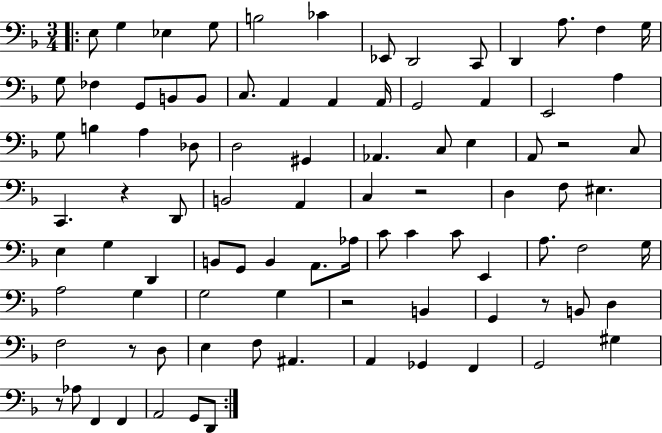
{
  \clef bass
  \numericTimeSignature
  \time 3/4
  \key f \major
  \repeat volta 2 { \bar ".|:" e8 g4 ees4 g8 | b2 ces'4 | ees,8 d,2 c,8 | d,4 a8. f4 g16 | \break g8 fes4 g,8 b,8 b,8 | c8. a,4 a,4 a,16 | g,2 a,4 | e,2 a4 | \break g8 b4 a4 des8 | d2 gis,4 | aes,4. c8 e4 | a,8 r2 c8 | \break c,4. r4 d,8 | b,2 a,4 | c4 r2 | d4 f8 eis4. | \break e4 g4 d,4 | b,8 g,8 b,4 a,8. aes16 | c'8 c'4 c'8 e,4 | a8. f2 g16 | \break a2 g4 | g2 g4 | r2 b,4 | g,4 r8 b,8 d4 | \break f2 r8 d8 | e4 f8 ais,4. | a,4 ges,4 f,4 | g,2 gis4 | \break r8 aes8 f,4 f,4 | a,2 g,8 d,8 | }
}